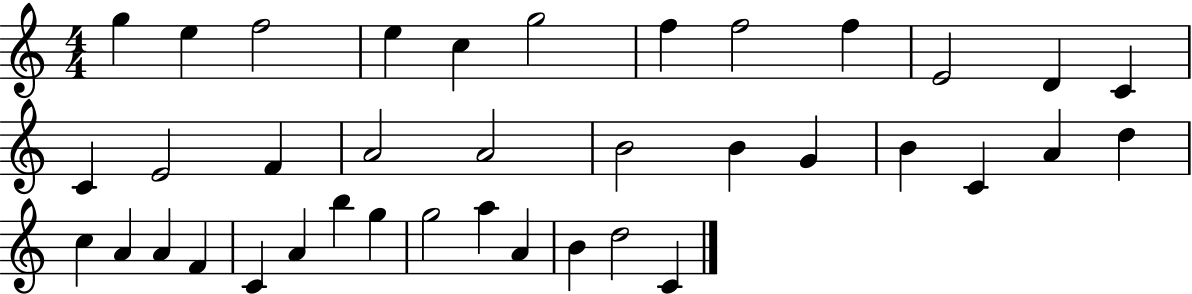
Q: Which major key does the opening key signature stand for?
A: C major